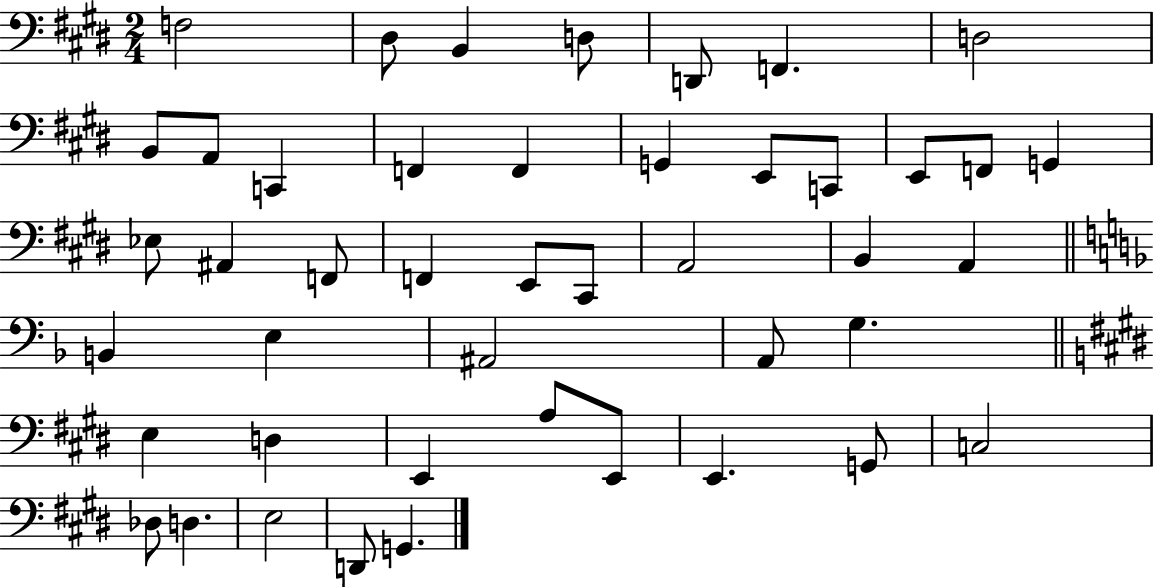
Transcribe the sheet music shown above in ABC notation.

X:1
T:
M:2/4
L:1/8
K:E clef=bass
=F,4 | D, B,,2 =D, | =D,, =F,,3 | =D,4 |
B,, A,, =C,,2 | =F,,2 =F,,2 | =G,,2 E,, =C,, | E,, =F,, =G,,2 |
_E, ^A,,2 =F,, | =F,,2 E,, C,, | A,,4 | B,,2 A,,2 ||
K:F clef=bass
=B,,2 E,2 | ^A,,4 | A,, G,3 ||
K:E clef=bass
E,2 =D,2 | E,,2 A, E,, | E,,3 =G,, | =C,4 |
_D, =D,3 | E,4 | =D,, =G,,3 |]